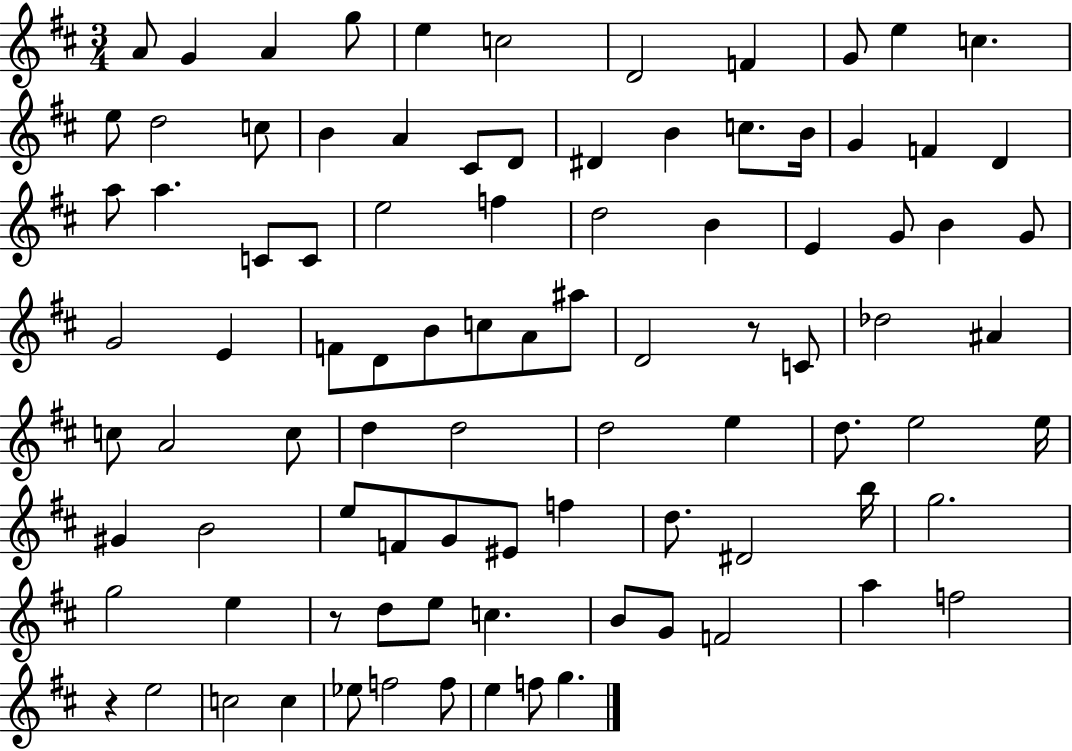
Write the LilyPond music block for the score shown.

{
  \clef treble
  \numericTimeSignature
  \time 3/4
  \key d \major
  a'8 g'4 a'4 g''8 | e''4 c''2 | d'2 f'4 | g'8 e''4 c''4. | \break e''8 d''2 c''8 | b'4 a'4 cis'8 d'8 | dis'4 b'4 c''8. b'16 | g'4 f'4 d'4 | \break a''8 a''4. c'8 c'8 | e''2 f''4 | d''2 b'4 | e'4 g'8 b'4 g'8 | \break g'2 e'4 | f'8 d'8 b'8 c''8 a'8 ais''8 | d'2 r8 c'8 | des''2 ais'4 | \break c''8 a'2 c''8 | d''4 d''2 | d''2 e''4 | d''8. e''2 e''16 | \break gis'4 b'2 | e''8 f'8 g'8 eis'8 f''4 | d''8. dis'2 b''16 | g''2. | \break g''2 e''4 | r8 d''8 e''8 c''4. | b'8 g'8 f'2 | a''4 f''2 | \break r4 e''2 | c''2 c''4 | ees''8 f''2 f''8 | e''4 f''8 g''4. | \break \bar "|."
}